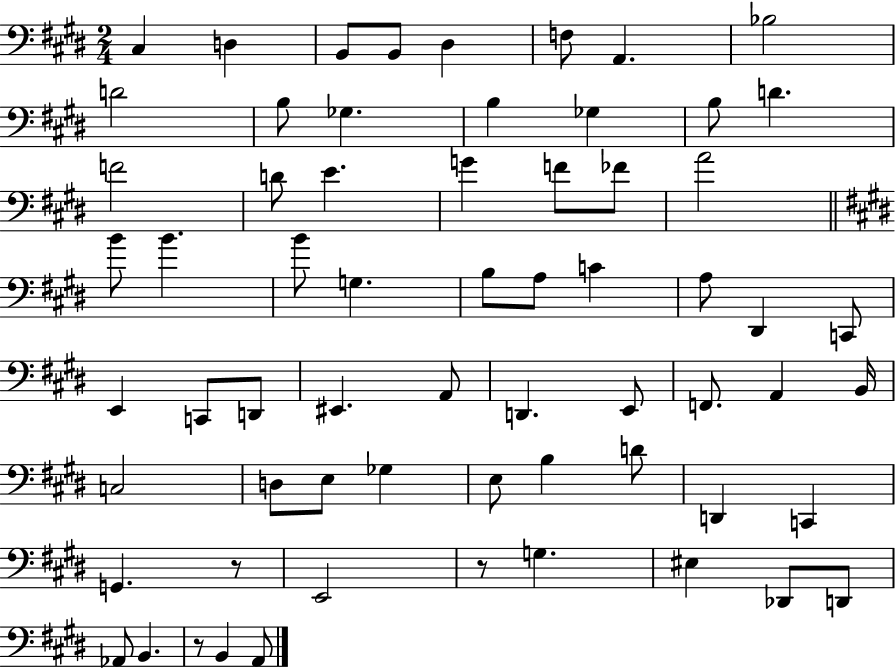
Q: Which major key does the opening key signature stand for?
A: E major